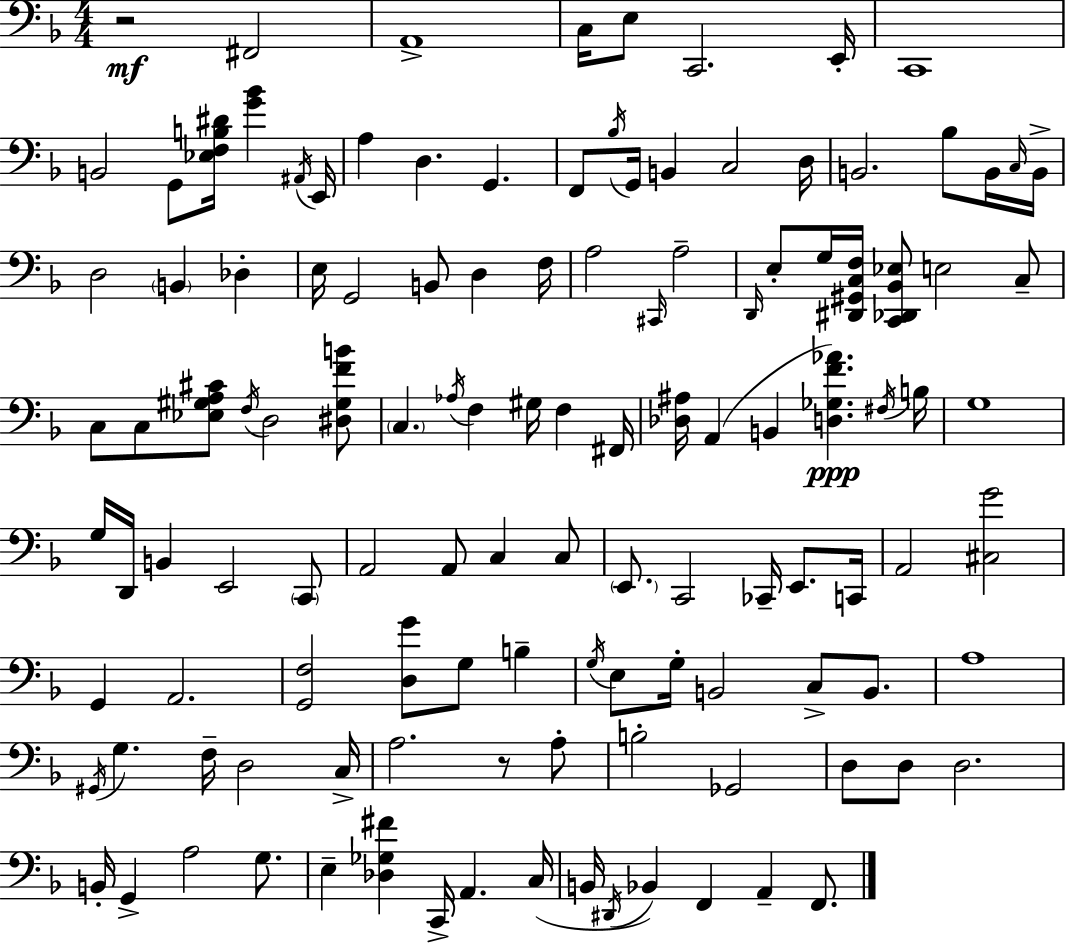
R/h F#2/h A2/w C3/s E3/e C2/h. E2/s C2/w B2/h G2/e [Eb3,F3,B3,D#4]/s [G4,Bb4]/q {A#2/s} E2/s A3/q D3/q. G2/q. F2/e {Bb3/s} G2/s B2/q C3/h D3/s B2/h. Bb3/e B2/s {C3/s} B2/s D3/h B2/q Db3/q E3/s G2/h B2/e D3/q F3/s A3/h {C#2/s} A3/h {D2/s} E3/e G3/s [D#2,G#2,C3,F3]/s [C2,Db2,Bb2,Eb3]/e E3/h C3/e C3/e C3/e [Eb3,G#3,A3,C#4]/e {F3/s} D3/h [D#3,G#3,F4,B4]/e C3/q. {Ab3/s} F3/q G#3/s F3/q F#2/s [Db3,A#3]/s A2/q B2/q [D3,Gb3,F4,Ab4]/q. {F#3/s} B3/s G3/w G3/s D2/s B2/q E2/h C2/e A2/h A2/e C3/q C3/e E2/e. C2/h Cb2/s E2/e. C2/s A2/h [C#3,G4]/h G2/q A2/h. [G2,F3]/h [D3,G4]/e G3/e B3/q {G3/s} E3/e G3/s B2/h C3/e B2/e. A3/w {G#2/s} G3/q. F3/s D3/h C3/s A3/h. R/e A3/e B3/h Gb2/h D3/e D3/e D3/h. B2/s G2/q A3/h G3/e. E3/q [Db3,Gb3,F#4]/q C2/s A2/q. C3/s B2/s {D#2/s} Bb2/q F2/q A2/q F2/e.